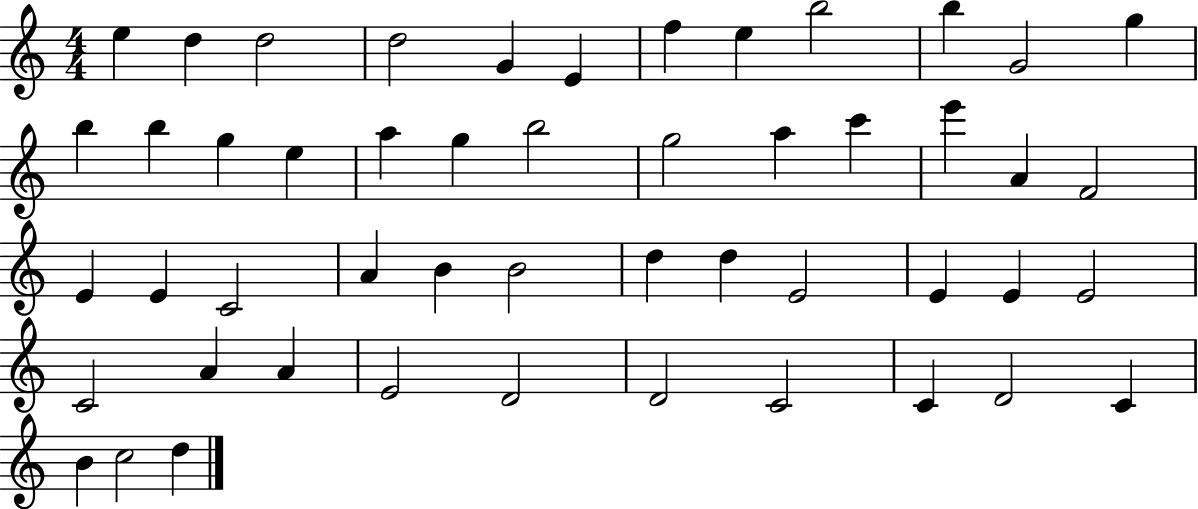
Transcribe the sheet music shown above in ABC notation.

X:1
T:
M:4/4
L:1/8
K:C
e2 d2 d4 | d4 G2 E2 | f2 e2 b4 | b2 G4 g2 |
b2 b2 g2 e2 | a2 g2 b4 | g4 a2 c'2 | e'2 A2 F4 |
E2 E2 C4 | A2 B2 B4 | d2 d2 E4 | E2 E2 E4 |
C4 A2 A2 | E4 D4 | D4 C4 | C2 D4 C2 |
B2 c4 d2 |]